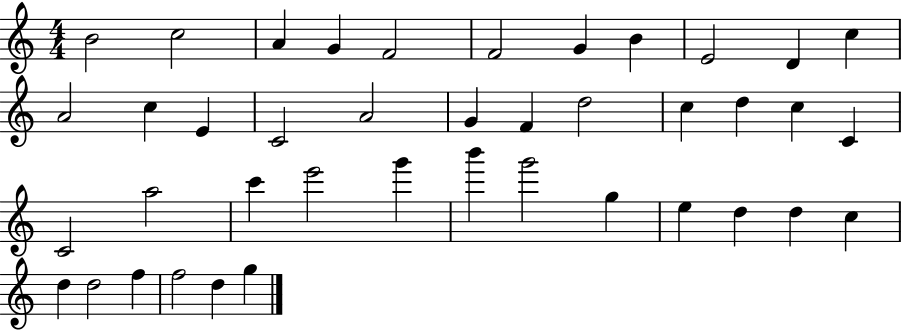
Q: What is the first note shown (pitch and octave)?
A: B4